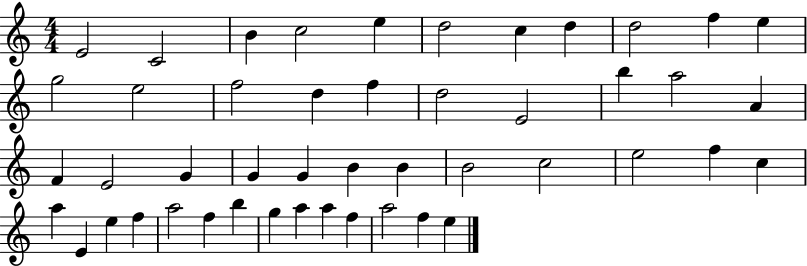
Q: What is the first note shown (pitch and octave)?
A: E4